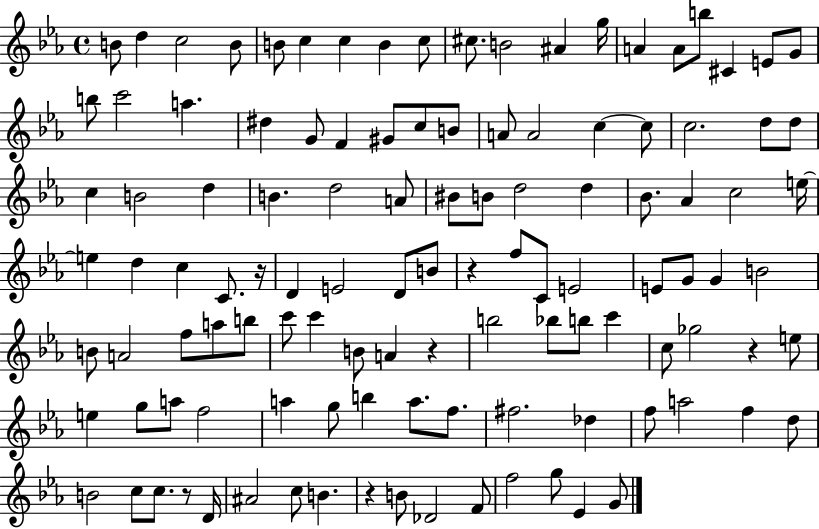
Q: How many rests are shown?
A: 6